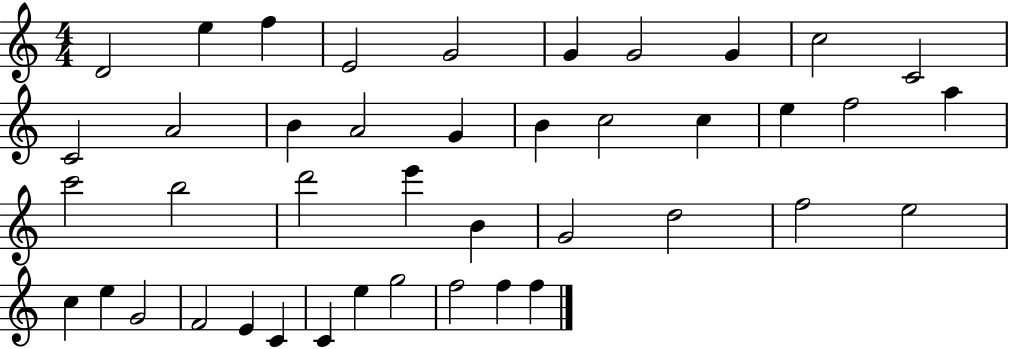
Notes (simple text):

D4/h E5/q F5/q E4/h G4/h G4/q G4/h G4/q C5/h C4/h C4/h A4/h B4/q A4/h G4/q B4/q C5/h C5/q E5/q F5/h A5/q C6/h B5/h D6/h E6/q B4/q G4/h D5/h F5/h E5/h C5/q E5/q G4/h F4/h E4/q C4/q C4/q E5/q G5/h F5/h F5/q F5/q